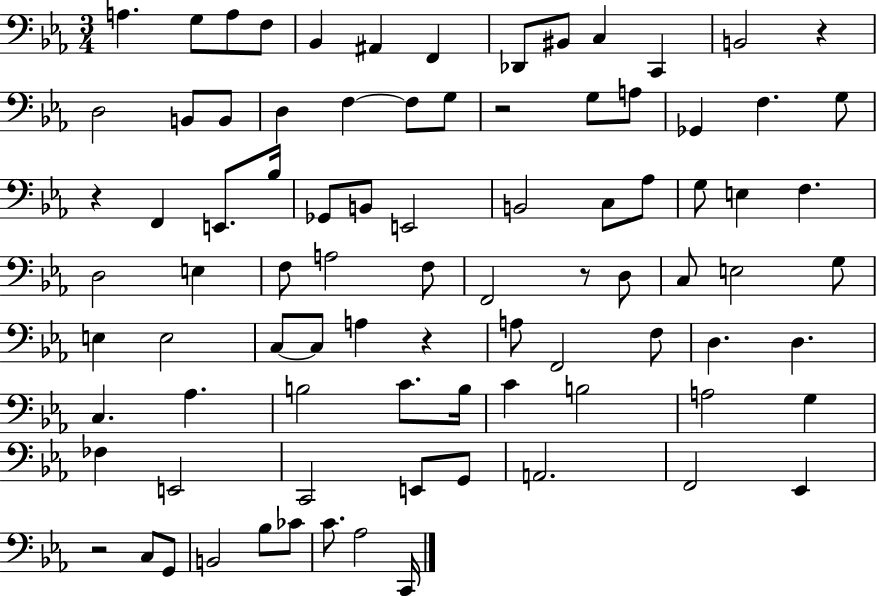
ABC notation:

X:1
T:
M:3/4
L:1/8
K:Eb clef=bass
=A,3 G, =A, F, | B,,2 ^A,,2 F,,2 | _D,, ^B,, C,2 C,,2 | =B,,4 z2 |
D,4 =B,, =B,, | D,2 F,2- F, G, | z4 G, =A, | _G,,2 F,3 =G, |
z2 F,,2 =E,,3/2 B,/2 | _G,, =B,, =E,,4 | =B,,4 C, A, | G, =E,2 F,3 |
D,4 =E,2 | F, =A,4 F, | F,,4 z D, | C, =E,4 G, |
=E,2 =E,4 | C,- C, =A,2 z2 | =A, F,,4 F, | D,3 D,3 |
C,3 A,3 | =B,4 C3/2 =B,/2 | C2 =B,4 | =A,4 G,2 |
_F,2 =E,,4 | C,,4 =E,, G,, | =A,,6 | F,,4 E,,2 |
z4 C, G,, | =B,,4 _B, _C | C3/2 A,4 C,,/2 |]